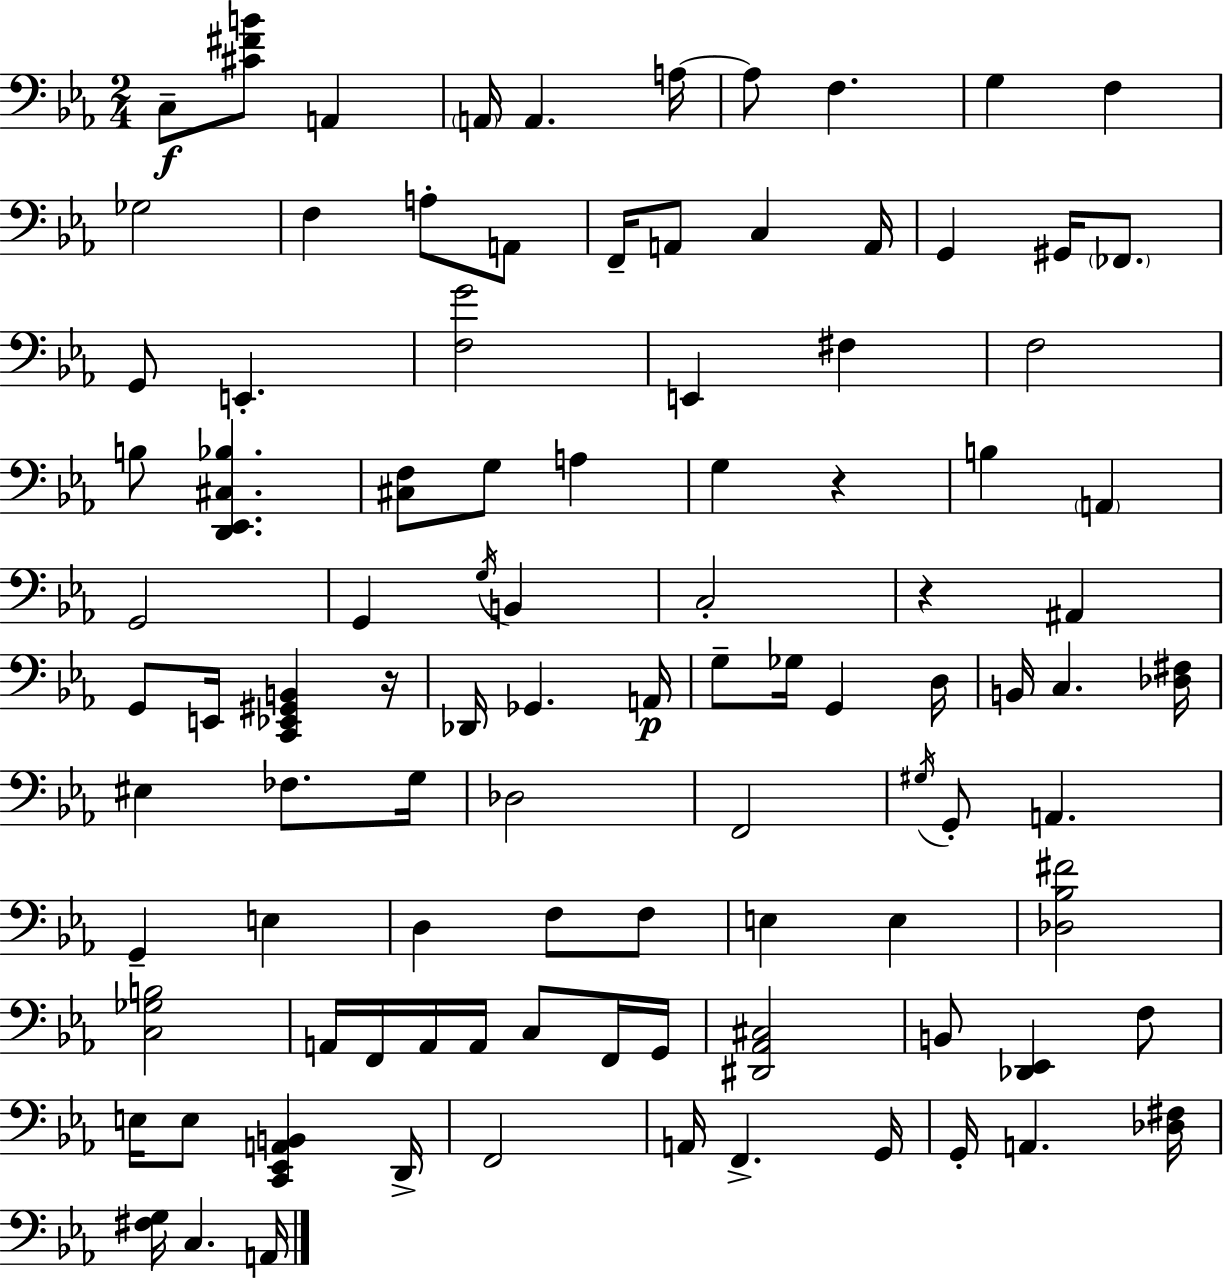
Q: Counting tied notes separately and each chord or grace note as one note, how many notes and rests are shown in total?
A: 99